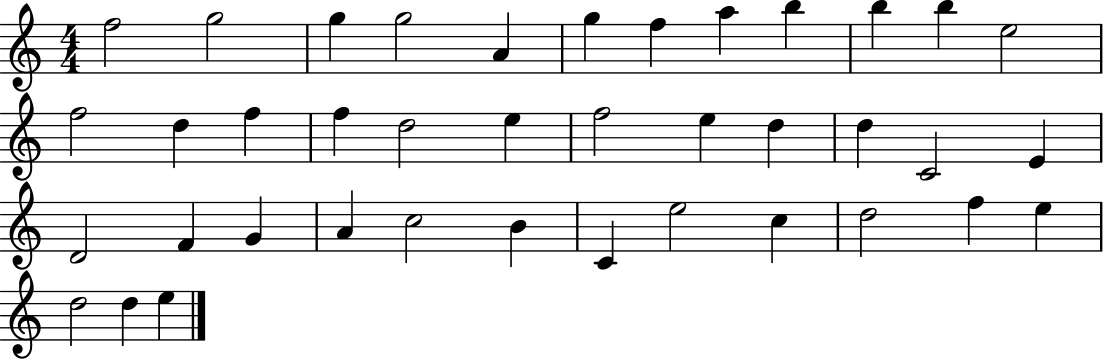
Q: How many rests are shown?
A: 0